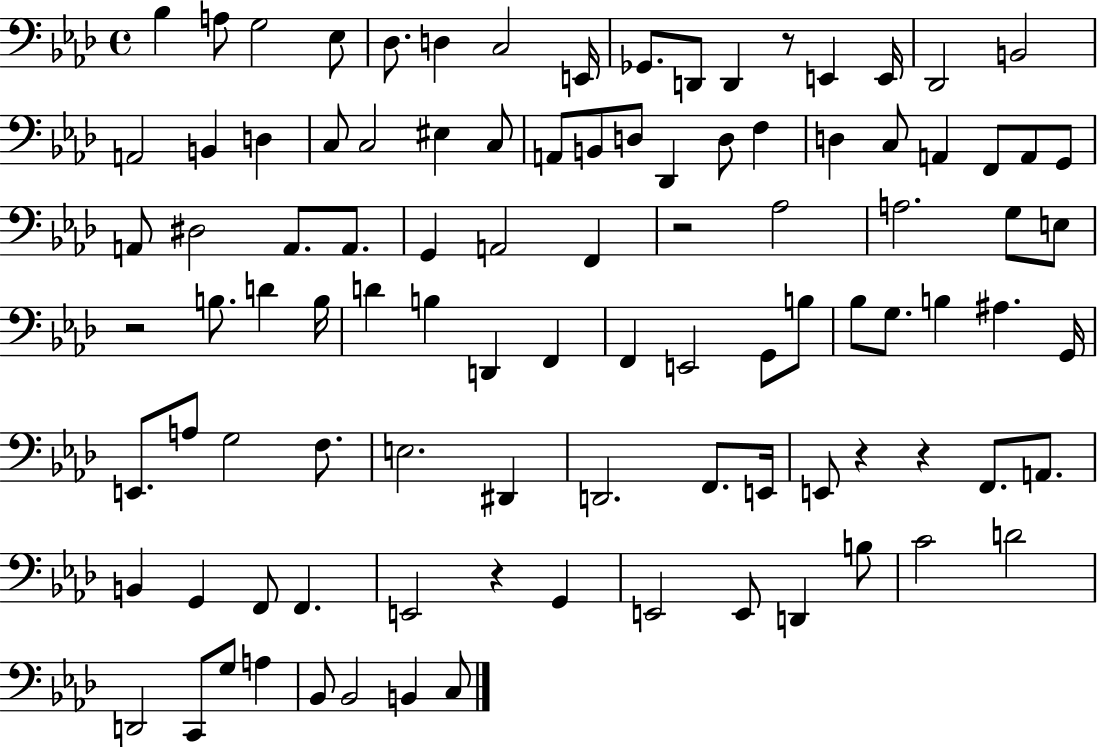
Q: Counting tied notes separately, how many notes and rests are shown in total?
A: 99